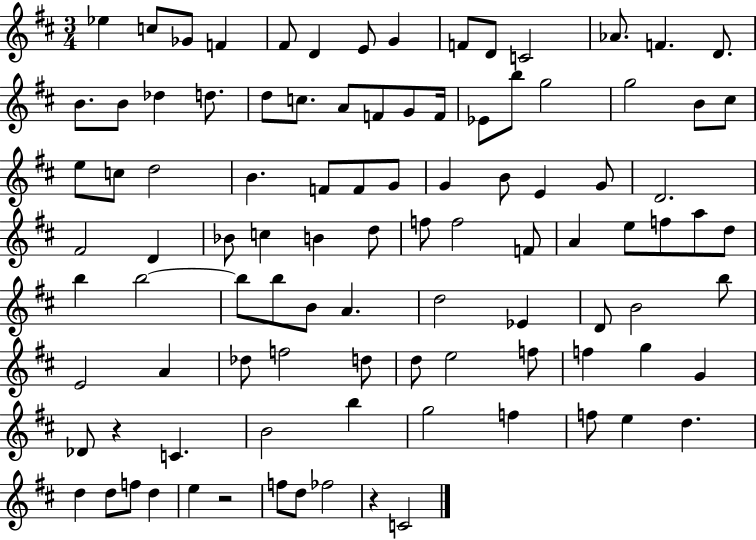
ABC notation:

X:1
T:
M:3/4
L:1/8
K:D
_e2 =c _G =F2 | F D2 E G2 | =F D =C4 | _A3/2 =F3 D3/2 |
B3/2 B _d2 =d3/2 | d =c3/2 A =F G =F/2 | _E b g4 | g4 B c |
e =c d4 | B3 =F =F G | G2 B E2 G | D6 |
F4 D2 | _B =c2 =B2 d | =f =f4 =F | A2 e =f a d |
b2 b4- | b b B A3 | d4 _E2 | D B4 b |
E4 A2 | _d =f4 =d | d e4 =f | =f2 g2 G2 |
_D z2 =C3 | B4 b2 | g4 =f2 | =f e2 d3 |
d2 d =f d2 | e2 z4 | =f d _f4 | z2 =C4 |]